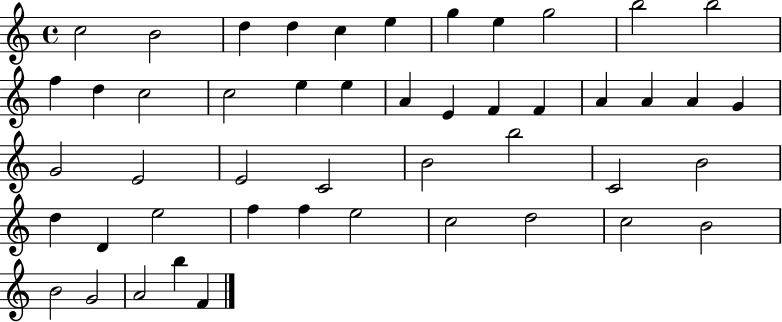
C5/h B4/h D5/q D5/q C5/q E5/q G5/q E5/q G5/h B5/h B5/h F5/q D5/q C5/h C5/h E5/q E5/q A4/q E4/q F4/q F4/q A4/q A4/q A4/q G4/q G4/h E4/h E4/h C4/h B4/h B5/h C4/h B4/h D5/q D4/q E5/h F5/q F5/q E5/h C5/h D5/h C5/h B4/h B4/h G4/h A4/h B5/q F4/q